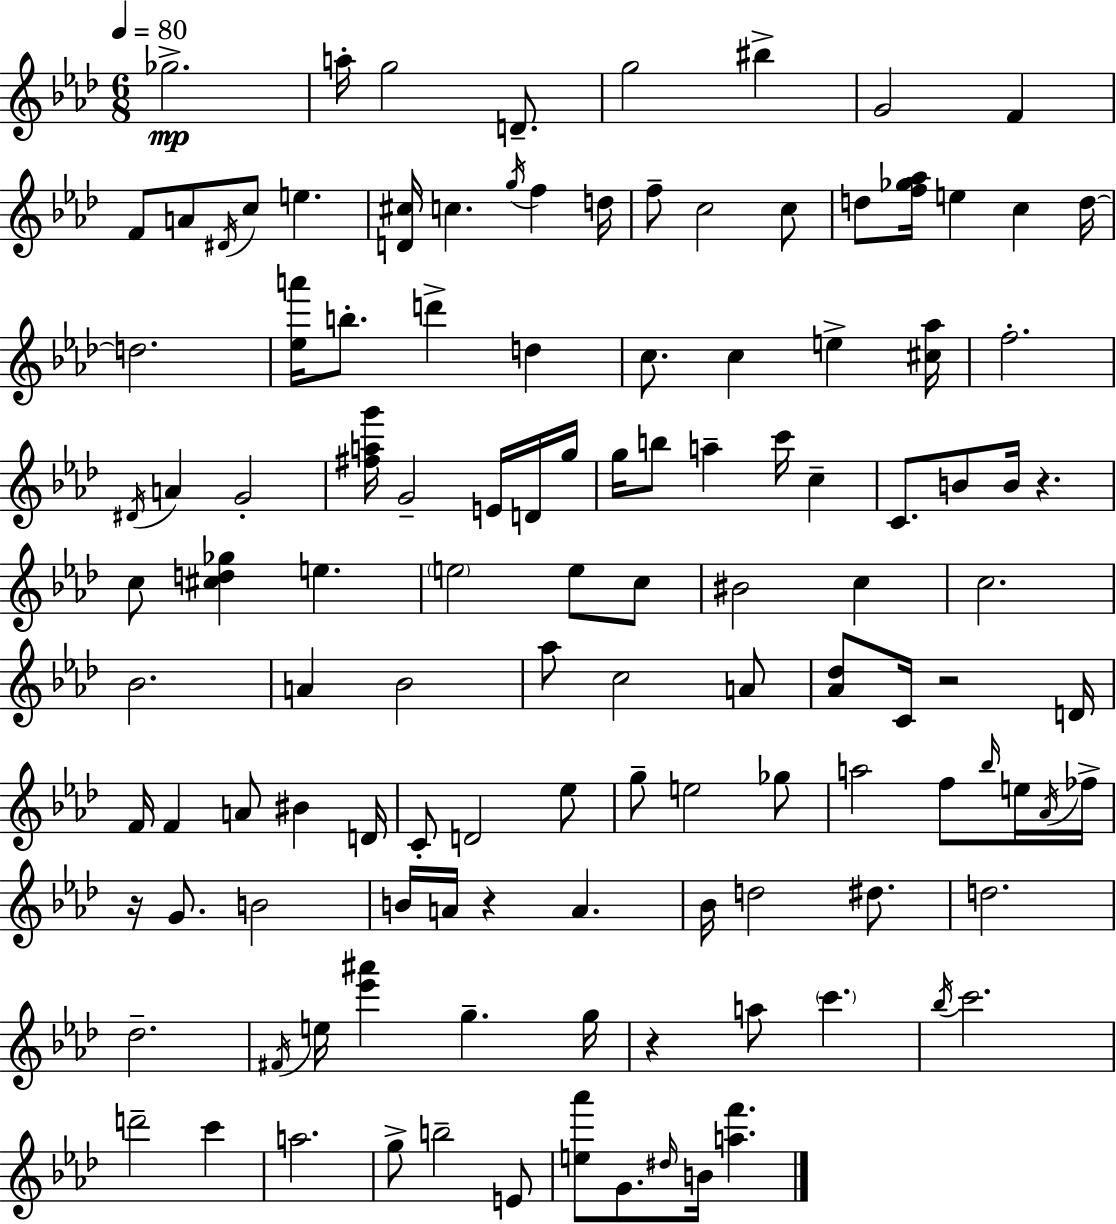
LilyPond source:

{
  \clef treble
  \numericTimeSignature
  \time 6/8
  \key aes \major
  \tempo 4 = 80
  ges''2.->\mp | a''16-. g''2 d'8.-- | g''2 bis''4-> | g'2 f'4 | \break f'8 a'8 \acciaccatura { dis'16 } c''8 e''4. | <d' cis''>16 c''4. \acciaccatura { g''16 } f''4 d''16 | f''8-- c''2 c''8 | d''8 <f'' ges'' aes''>16 e''4 c''4 d''16~ | \break d''2. | <ees'' a'''>16 b''8.-. d'''4-> d''4 | c''8. c''4 e''4-> <cis'' aes''>16 | f''2.-. | \break \acciaccatura { dis'16 } a'4 g'2-. | <fis'' a'' g'''>16 g'2-- e'16 d'16 g''16 | g''16 b''8 a''4-- c'''16 c''4-- | c'8. b'8 b'16 r4. | \break c''8 <cis'' d'' ges''>4 e''4. | \parenthesize e''2 e''8 c''8 | bis'2 c''4 | c''2. | \break bes'2. | a'4 bes'2 | aes''8 c''2 a'8 | <aes' des''>8 c'16 r2 d'16 | \break f'16 f'4 a'8 bis'4 d'16 | c'8-. d'2 ees''8 | g''8-- e''2 ges''8 | a''2 f''8 \grace { bes''16 } e''16 \acciaccatura { aes'16 } fes''16-> | \break r16 g'8. b'2 | b'16 a'16 r4 a'4. | bes'16 d''2 dis''8. | d''2. | \break des''2.-- | \acciaccatura { fis'16 } e''16 <ees''' ais'''>4 g''4.-- g''16 | r4 a''8 \parenthesize c'''4. | \acciaccatura { bes''16 } c'''2. | \break d'''2-- c'''4 | a''2. | g''8-> b''2-- e'8 | <e'' aes'''>8 g'8. \grace { dis''16 } b'16 <a'' f'''>4. | \break \bar "|."
}